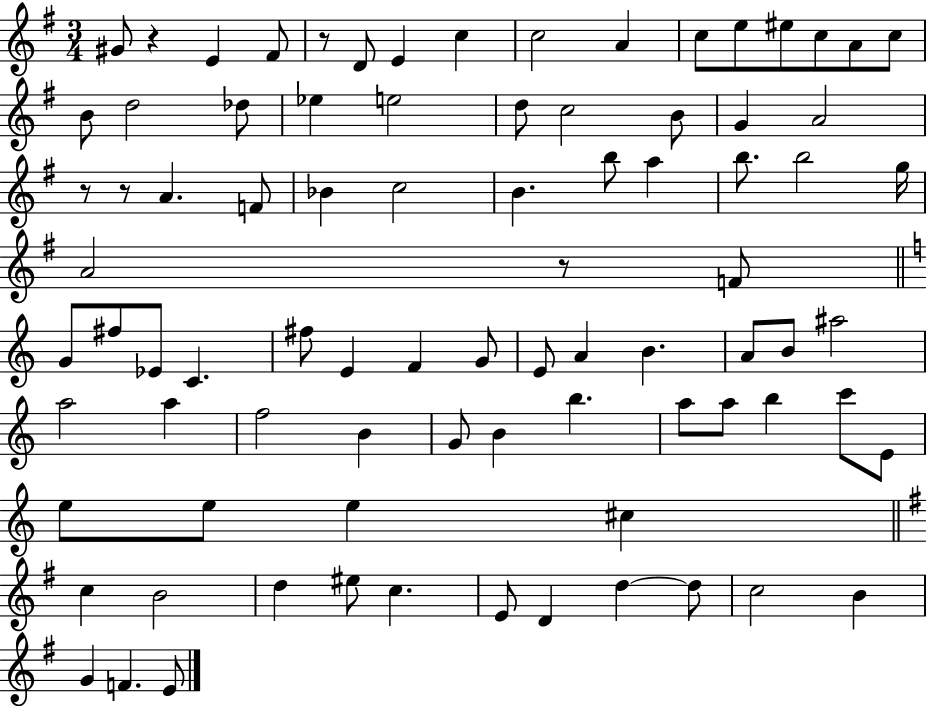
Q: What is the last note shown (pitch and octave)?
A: E4